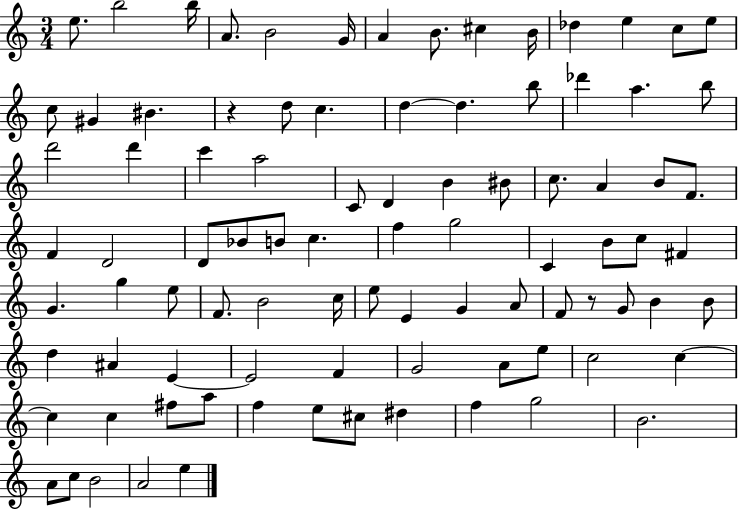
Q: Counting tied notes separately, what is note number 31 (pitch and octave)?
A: D4